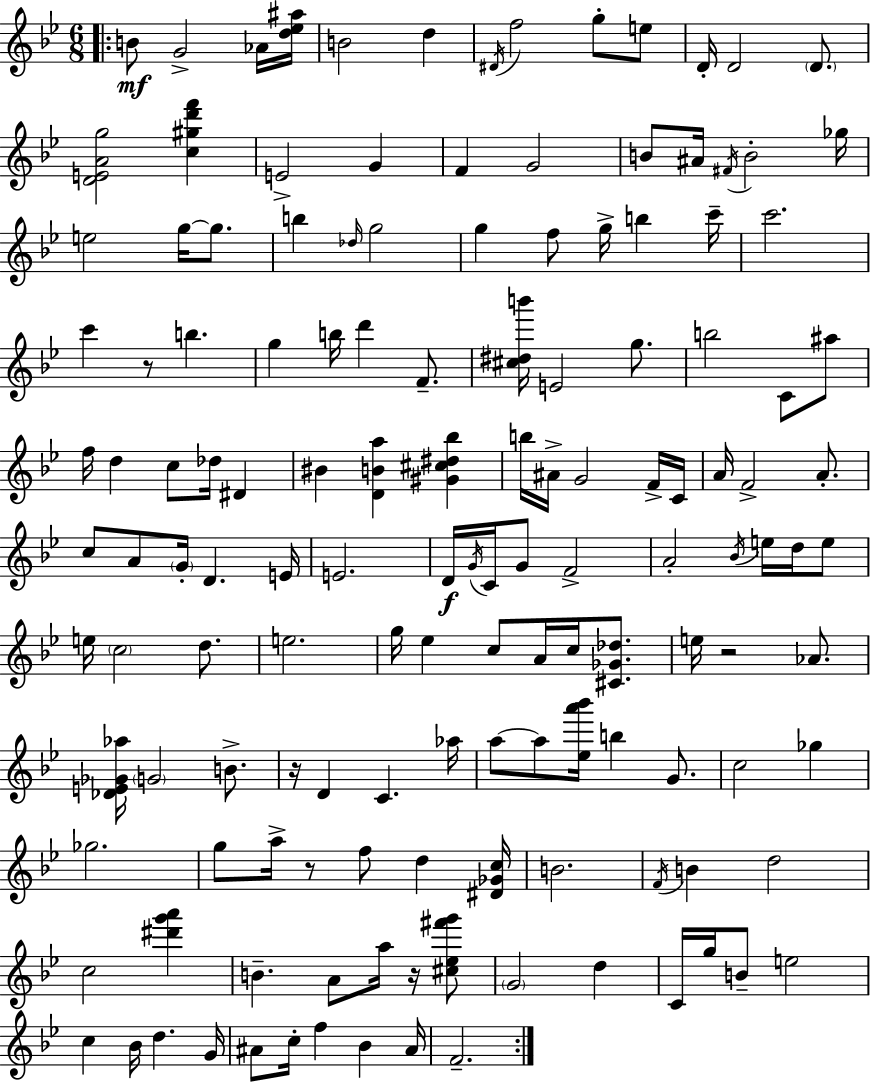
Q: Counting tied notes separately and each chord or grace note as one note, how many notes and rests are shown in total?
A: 142